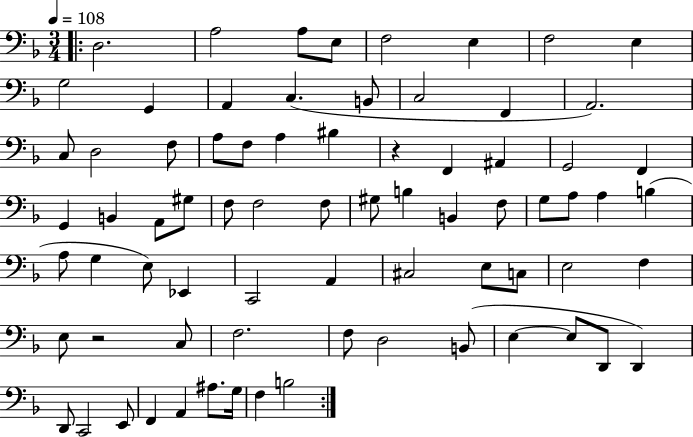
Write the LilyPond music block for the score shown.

{
  \clef bass
  \numericTimeSignature
  \time 3/4
  \key f \major
  \tempo 4 = 108
  \repeat volta 2 { \bar ".|:" d2. | a2 a8 e8 | f2 e4 | f2 e4 | \break g2 g,4 | a,4 c4.( b,8 | c2 f,4 | a,2.) | \break c8 d2 f8 | a8 f8 a4 bis4 | r4 f,4 ais,4 | g,2 f,4 | \break g,4 b,4 a,8 gis8 | f8 f2 f8 | gis8 b4 b,4 f8 | g8 a8 a4 b4( | \break a8 g4 e8) ees,4 | c,2 a,4 | cis2 e8 c8 | e2 f4 | \break e8 r2 c8 | f2. | f8 d2 b,8( | e4~ e8 d,8 d,4) | \break d,8 c,2 e,8 | f,4 a,4 ais8. g16 | f4 b2 | }
}